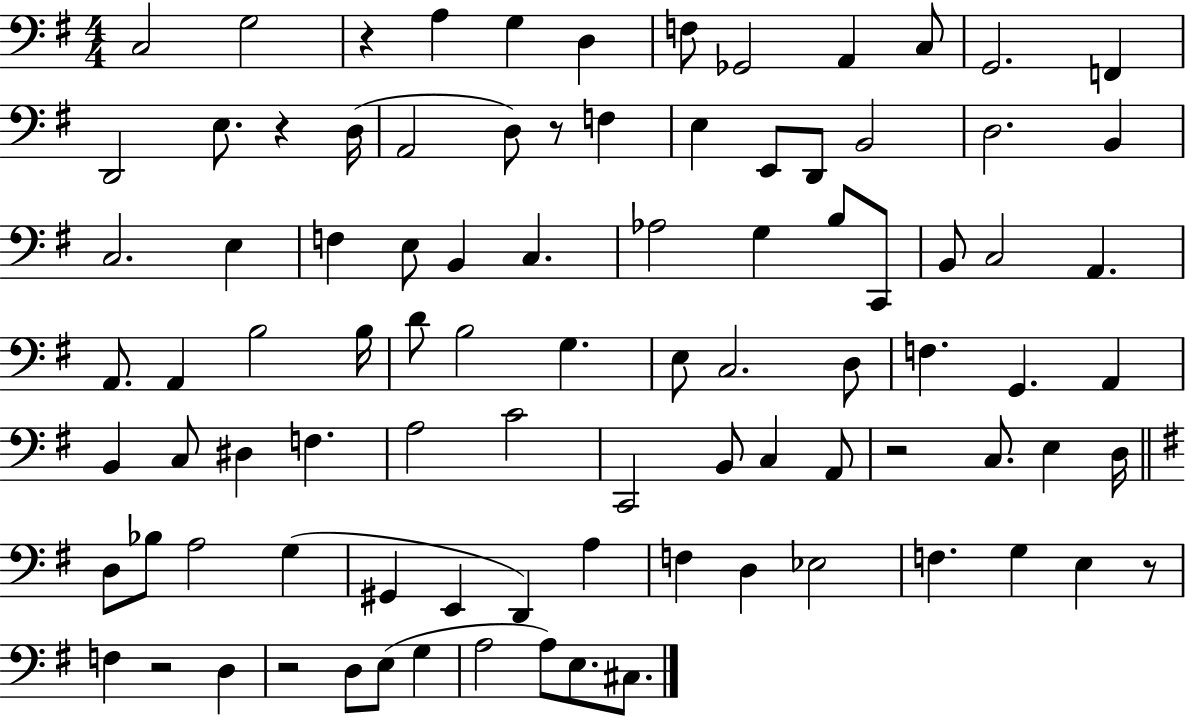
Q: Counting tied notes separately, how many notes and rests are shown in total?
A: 92